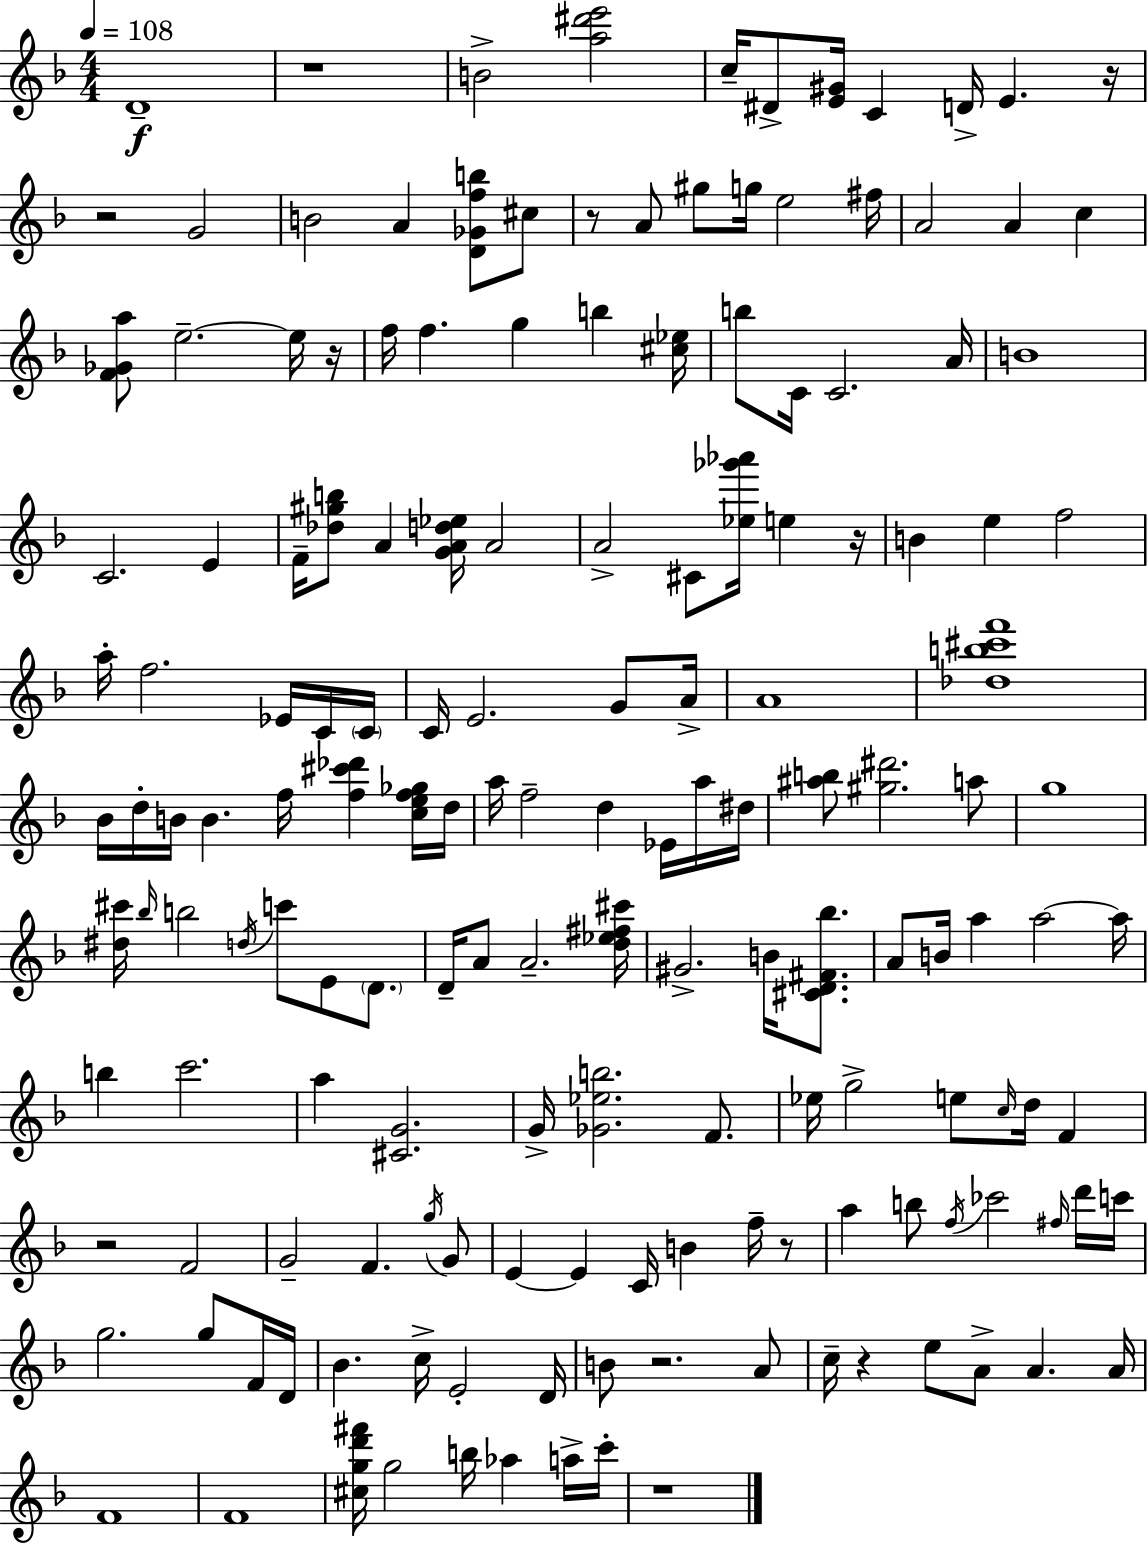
{
  \clef treble
  \numericTimeSignature
  \time 4/4
  \key d \minor
  \tempo 4 = 108
  d'1--\f | r1 | b'2-> <a'' dis''' e'''>2 | c''16-- dis'8-> <e' gis'>16 c'4 d'16-> e'4. r16 | \break r2 g'2 | b'2 a'4 <d' ges' f'' b''>8 cis''8 | r8 a'8 gis''8 g''16 e''2 fis''16 | a'2 a'4 c''4 | \break <f' ges' a''>8 e''2.--~ e''16 r16 | f''16 f''4. g''4 b''4 <cis'' ees''>16 | b''8 c'16 c'2. a'16 | b'1 | \break c'2. e'4 | f'16-- <des'' gis'' b''>8 a'4 <g' a' d'' ees''>16 a'2 | a'2-> cis'8 <ees'' ges''' aes'''>16 e''4 r16 | b'4 e''4 f''2 | \break a''16-. f''2. ees'16 c'16 \parenthesize c'16 | c'16 e'2. g'8 a'16-> | a'1 | <des'' b'' cis''' f'''>1 | \break bes'16 d''16-. b'16 b'4. f''16 <f'' cis''' des'''>4 <c'' e'' f'' ges''>16 d''16 | a''16 f''2-- d''4 ees'16 a''16 dis''16 | <ais'' b''>8 <gis'' dis'''>2. a''8 | g''1 | \break <dis'' cis'''>16 \grace { bes''16 } b''2 \acciaccatura { d''16 } c'''8 e'8 \parenthesize d'8. | d'16-- a'8 a'2.-- <d'' ees'' fis'' cis'''>16 | gis'2.-> b'16 <cis' d' fis' bes''>8. | a'8 b'16 a''4 a''2~ a''16 | \break b''4 c'''2. | a''4 <cis' g'>2. | g'16-> <ges' ees'' b''>2. f'8. | ees''16 g''2-> e''8 \grace { c''16 } d''16 f'4 | \break r2 f'2 | g'2-- f'4. \acciaccatura { g''16 } g'8 | e'4~ e'4 c'16 b'4 f''16-- r8 | a''4 b''8 \acciaccatura { f''16 } ces'''2 \grace { fis''16 } d'''16 c'''16 | \break g''2. g''8 f'16 d'16 | bes'4. c''16-> e'2-. d'16 | b'8 r2. a'8 | c''16-- r4 e''8 a'8-> a'4. a'16 | \break f'1 | f'1 | <cis'' g'' d''' fis'''>16 g''2 b''16 aes''4 a''16-> c'''16-. | r1 | \break \bar "|."
}